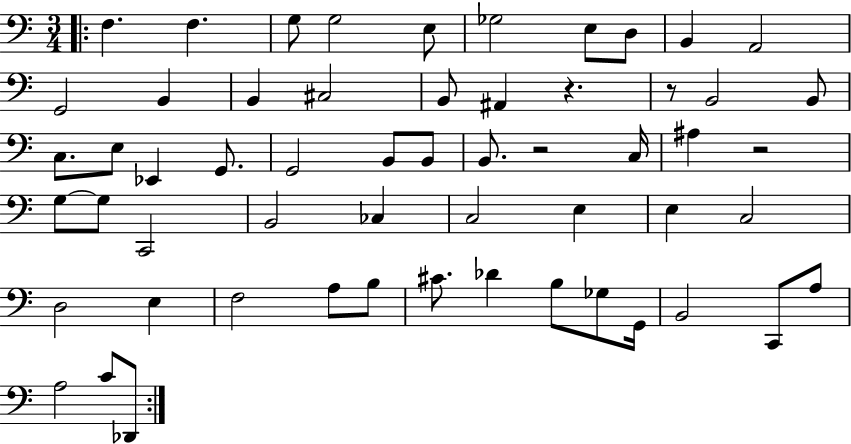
{
  \clef bass
  \numericTimeSignature
  \time 3/4
  \key c \major
  \repeat volta 2 { \bar ".|:" f4. f4. | g8 g2 e8 | ges2 e8 d8 | b,4 a,2 | \break g,2 b,4 | b,4 cis2 | b,8 ais,4 r4. | r8 b,2 b,8 | \break c8. e8 ees,4 g,8. | g,2 b,8 b,8 | b,8. r2 c16 | ais4 r2 | \break g8~ g8 c,2 | b,2 ces4 | c2 e4 | e4 c2 | \break d2 e4 | f2 a8 b8 | cis'8. des'4 b8 ges8 g,16 | b,2 c,8 a8 | \break a2 c'8 des,8 | }
}